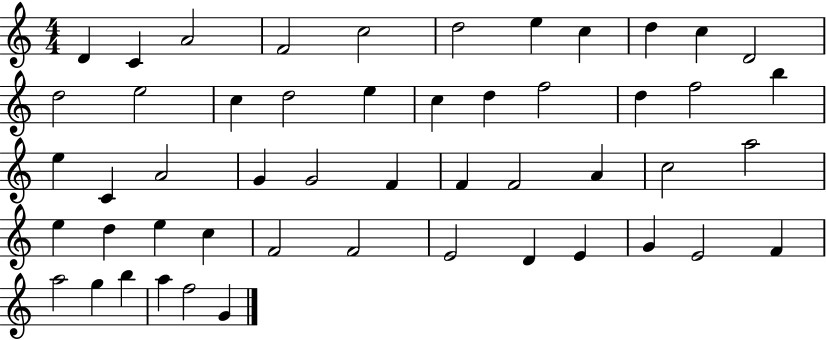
{
  \clef treble
  \numericTimeSignature
  \time 4/4
  \key c \major
  d'4 c'4 a'2 | f'2 c''2 | d''2 e''4 c''4 | d''4 c''4 d'2 | \break d''2 e''2 | c''4 d''2 e''4 | c''4 d''4 f''2 | d''4 f''2 b''4 | \break e''4 c'4 a'2 | g'4 g'2 f'4 | f'4 f'2 a'4 | c''2 a''2 | \break e''4 d''4 e''4 c''4 | f'2 f'2 | e'2 d'4 e'4 | g'4 e'2 f'4 | \break a''2 g''4 b''4 | a''4 f''2 g'4 | \bar "|."
}